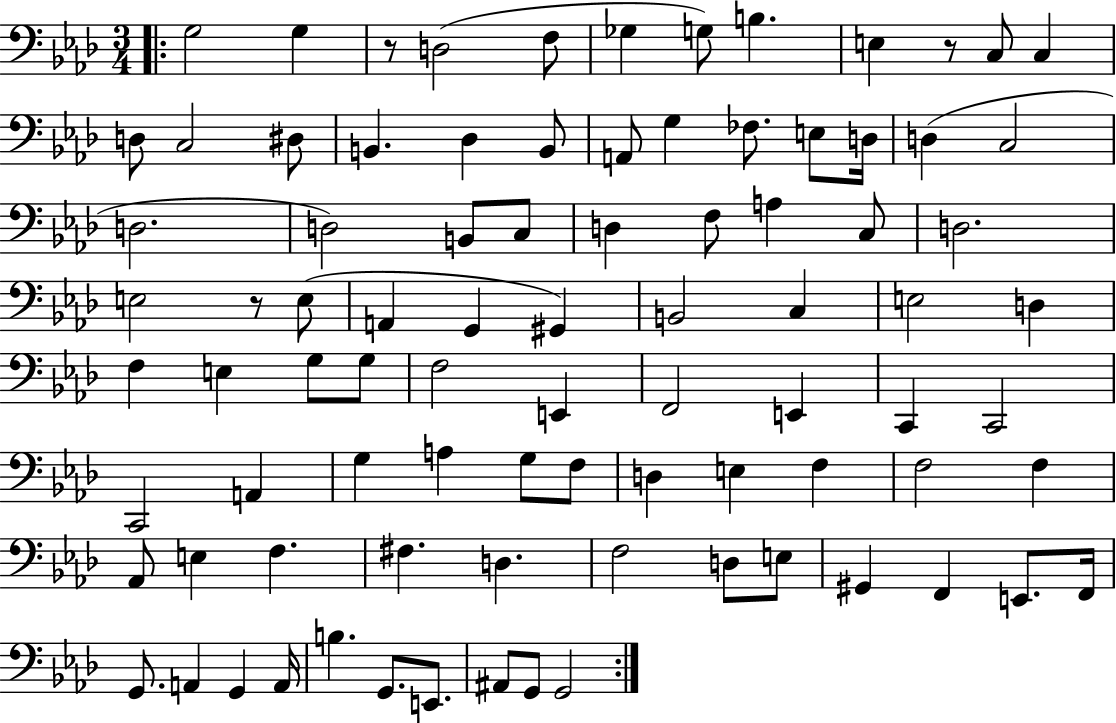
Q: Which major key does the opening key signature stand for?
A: Ab major